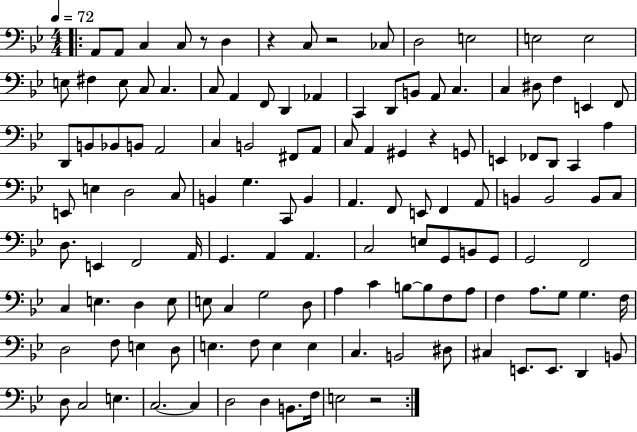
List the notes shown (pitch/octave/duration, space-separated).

A2/e A2/e C3/q C3/e R/e D3/q R/q C3/e R/h Cb3/e D3/h E3/h E3/h E3/h E3/e F#3/q E3/e C3/e C3/q. C3/e A2/q F2/e D2/q Ab2/q C2/q D2/e B2/e A2/e C3/q. C3/q D#3/e F3/q E2/q F2/e D2/e B2/e Bb2/e B2/e A2/h C3/q B2/h F#2/e A2/e C3/e A2/q G#2/q R/q G2/e E2/q Fb2/e D2/e C2/q A3/q E2/e E3/q D3/h C3/e B2/q G3/q. C2/e B2/q A2/q. F2/e E2/e F2/q A2/e B2/q B2/h B2/e C3/e D3/e. E2/q F2/h A2/s G2/q. A2/q A2/q. C3/h E3/e G2/e B2/e G2/e G2/h F2/h C3/q E3/q. D3/q E3/e E3/e C3/q G3/h D3/e A3/q C4/q B3/e B3/e F3/e A3/e F3/q A3/e. G3/e G3/q. F3/s D3/h F3/e E3/q D3/e E3/q. F3/e E3/q E3/q C3/q. B2/h D#3/e C#3/q E2/e. E2/e. D2/q B2/e D3/e C3/h E3/q. C3/h. C3/q D3/h D3/q B2/e. F3/s E3/h R/h